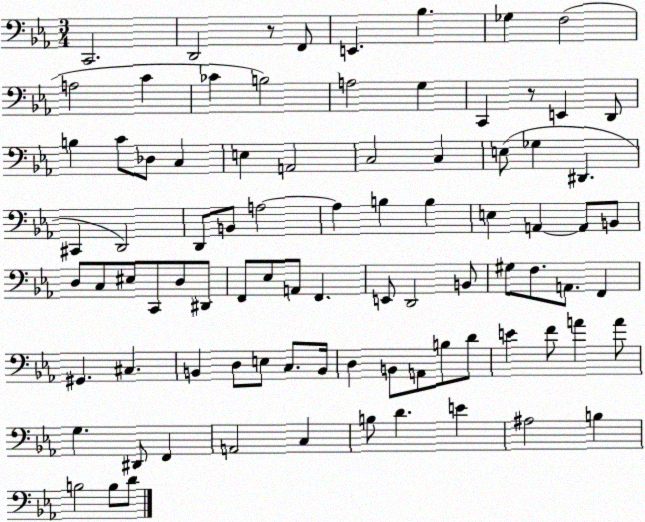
X:1
T:
M:3/4
L:1/8
K:Eb clef=bass
C,,6 | D,,4 z F,, | =E,,3 B,3 | _G,2 (F,4 |
=A,4 C2 | _C2 =B,4) | =A,4 G,2 | C,,2 z =E,,2 D,, |
=B,2 C _D, C,2 | =E,2 =A,,4 | C,4 C,2 | (=E, _G,2 ^D,,3 |
^C,,2 D,,4) | D,, =B,, =A,4- | =A,2 =B,2 =B,2 | =E,2 =A,,2- =A,, =B,, |
D, C, ^E, C,, D, ^D,, | F,, E, =A,, F,,3 | =E,, D,,4 =B,, | ^G, F,3/2 =A,,3/2 F,,2 |
^G,,3 ^C,3 | =B,,2 D, =E, C,3/2 =B,,/2 | D,2 =B,, =A,, =B, D | =E2 F =A2 =A |
G,3 ^D,, F,,2 | =A,,4 C,2 | =B, D3 =E2 | ^A,4 =B,2 |
=B,4 =B, D |]